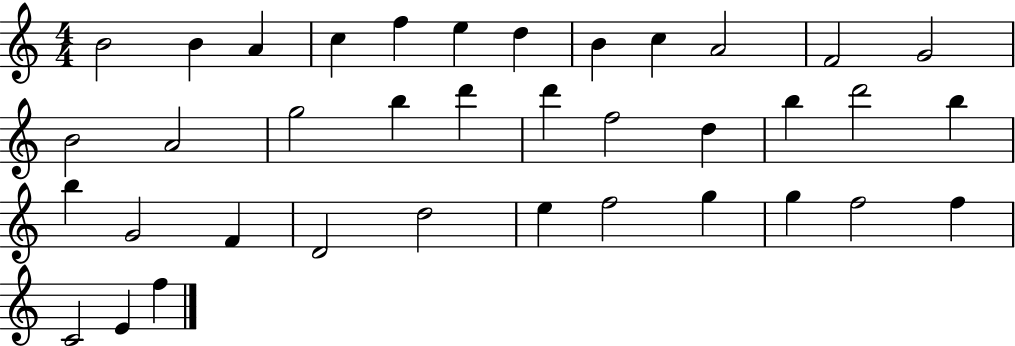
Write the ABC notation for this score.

X:1
T:
M:4/4
L:1/8
K:C
B4 B2 A2 | c2 f2 e2 d2 | B2 c2 A4 | F4 G4 |
B4 A4 | g4 b2 d'2 | d'2 f4 d2 | b2 d'4 b2 |
b2 G4 F2 | D4 d4 | e2 f4 g2 | g2 f4 f2 |
C4 E2 f2 |]